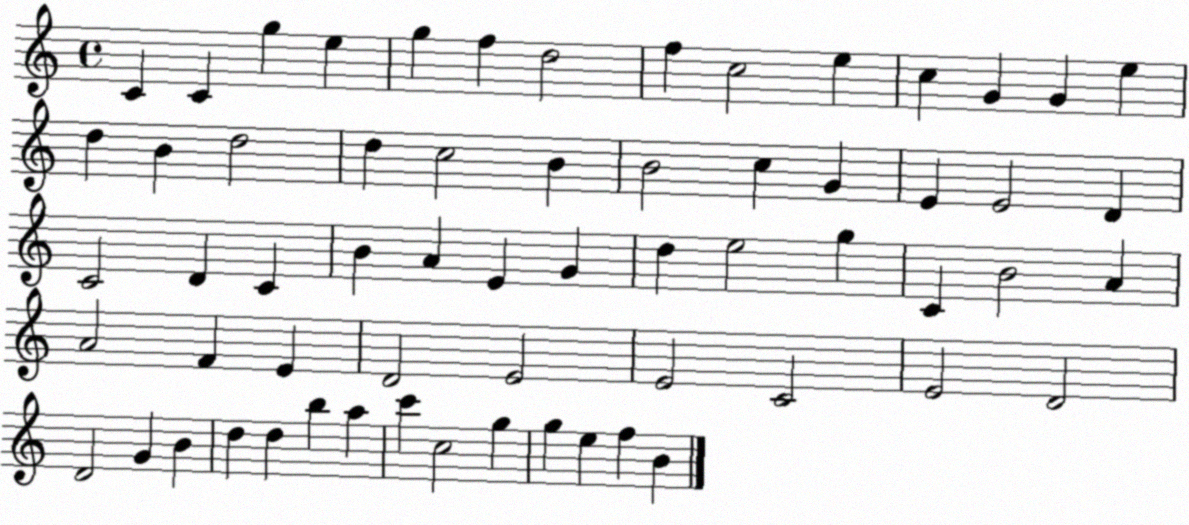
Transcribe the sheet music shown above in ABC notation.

X:1
T:
M:C
L:1/8
K:C
C2 C2 g2 e2 | g2 f2 d4 | f2 c4 e2 | c2 G2 G2 e2 |
d2 B2 d4 | d2 c4 B2 | B4 c2 G2 | E2 E4 D2 |
C4 D2 C2 | B2 A2 E2 G2 | d2 e4 g2 | C2 B4 A2 |
A4 F2 E2 | D4 E4 | E4 C4 | E4 D4 |
D4 G2 B2 | d2 d2 b2 a2 | c'2 c4 g2 | g2 e2 f2 B2 |]